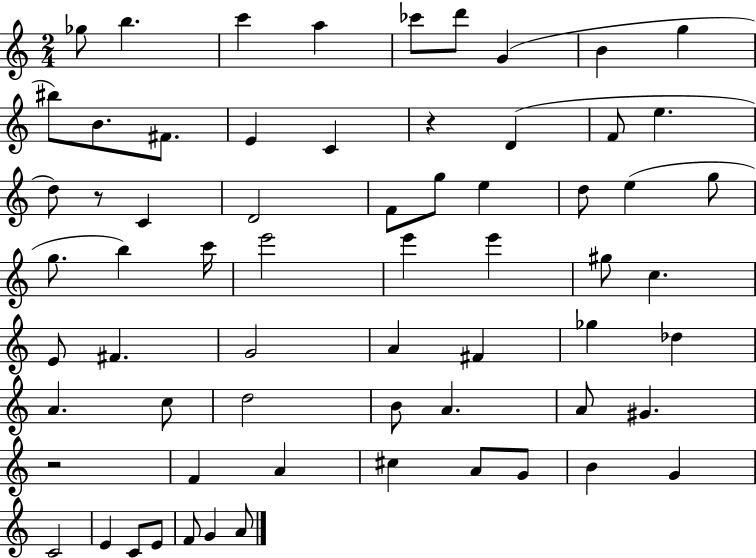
Gb5/e B5/q. C6/q A5/q Cb6/e D6/e G4/q B4/q G5/q B#5/e B4/e. F#4/e. E4/q C4/q R/q D4/q F4/e E5/q. D5/e R/e C4/q D4/h F4/e G5/e E5/q D5/e E5/q G5/e G5/e. B5/q C6/s E6/h E6/q E6/q G#5/e C5/q. E4/e F#4/q. G4/h A4/q F#4/q Gb5/q Db5/q A4/q. C5/e D5/h B4/e A4/q. A4/e G#4/q. R/h F4/q A4/q C#5/q A4/e G4/e B4/q G4/q C4/h E4/q C4/e E4/e F4/e G4/q A4/e